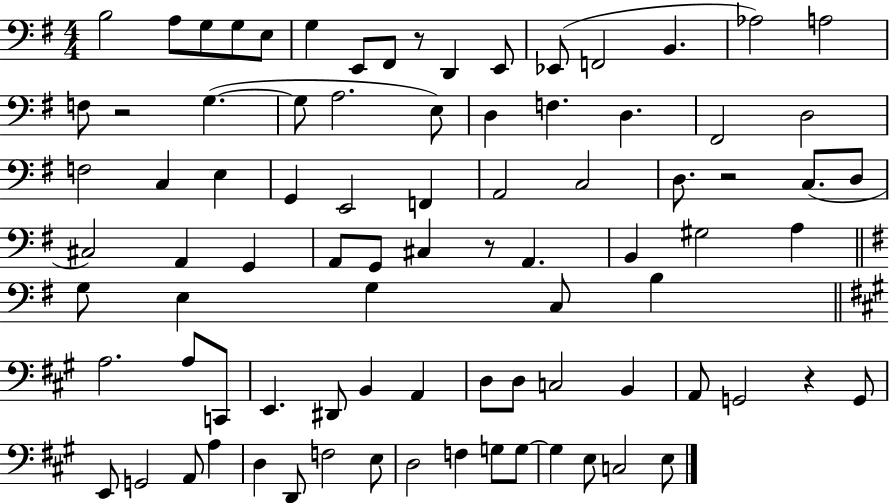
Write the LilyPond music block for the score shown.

{
  \clef bass
  \numericTimeSignature
  \time 4/4
  \key g \major
  b2 a8 g8 g8 e8 | g4 e,8 fis,8 r8 d,4 e,8 | ees,8( f,2 b,4. | aes2) a2 | \break f8 r2 g4.~( | g8 a2. e8) | d4 f4. d4. | fis,2 d2 | \break f2 c4 e4 | g,4 e,2 f,4 | a,2 c2 | d8. r2 c8.( d8 | \break cis2) a,4 g,4 | a,8 g,8 cis4 r8 a,4. | b,4 gis2 a4 | \bar "||" \break \key g \major g8 e4 g4 c8 b4 | \bar "||" \break \key a \major a2. a8 c,8 | e,4. dis,8 b,4 a,4 | d8 d8 c2 b,4 | a,8 g,2 r4 g,8 | \break e,8 g,2 a,8 a4 | d4 d,8 f2 e8 | d2 f4 g8 g8~ | g4 e8 c2 e8 | \break \bar "|."
}